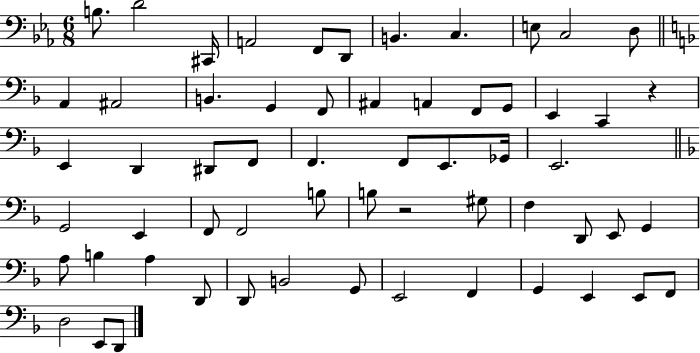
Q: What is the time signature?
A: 6/8